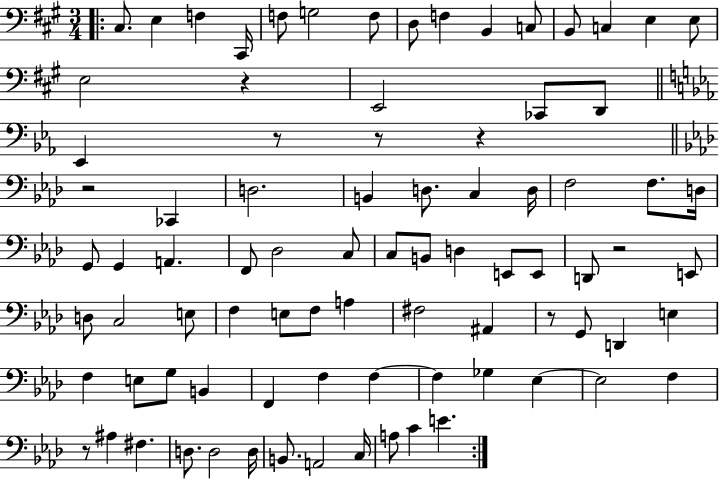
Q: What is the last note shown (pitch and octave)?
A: E4